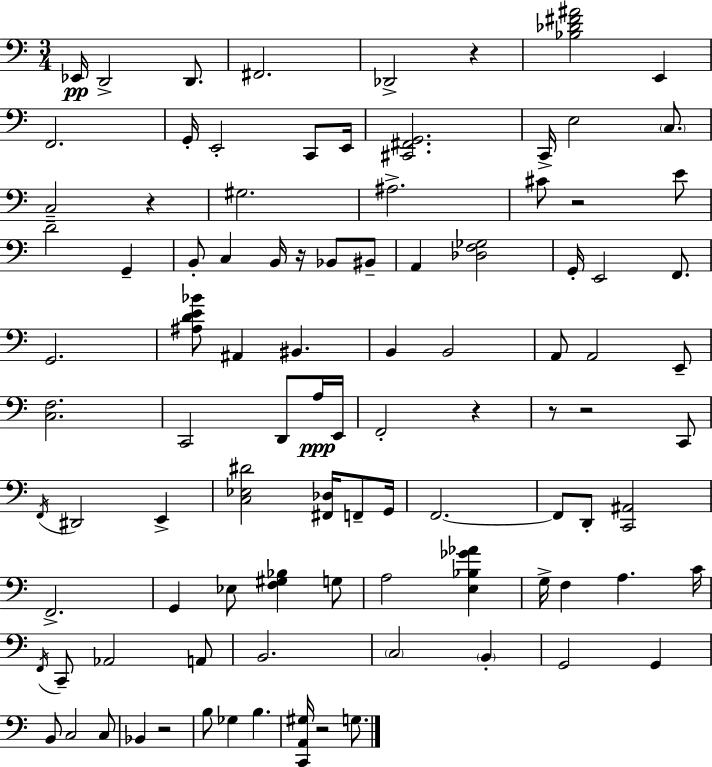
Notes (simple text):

Eb2/s D2/h D2/e. F#2/h. Db2/h R/q [Bb3,Db4,F#4,A#4]/h E2/q F2/h. G2/s E2/h C2/e E2/s [C#2,F#2,G2]/h. C2/s E3/h C3/e. C3/h R/q G#3/h. A#3/h. C#4/e R/h E4/e D4/h G2/q B2/e C3/q B2/s R/s Bb2/e B#2/e A2/q [Db3,F3,Gb3]/h G2/s E2/h F2/e. G2/h. [A#3,D4,E4,Bb4]/e A#2/q B#2/q. B2/q B2/h A2/e A2/h E2/e [C3,F3]/h. C2/h D2/e A3/s E2/s F2/h R/q R/e R/h C2/e {F2/s} D#2/h E2/q [C3,Eb3,D#4]/h [F#2,Db3]/s F2/e G2/s F2/h. F2/e D2/e [C2,A#2]/h F2/h. G2/q Eb3/e [F3,G#3,Bb3]/q G3/e A3/h [E3,Bb3,Gb4,Ab4]/q G3/s F3/q A3/q. C4/s {F2/s} C2/e Ab2/h A2/e B2/h. C3/h B2/q G2/h G2/q B2/e C3/h C3/e Bb2/q R/h B3/e Gb3/q B3/q. [C2,A2,G#3]/s R/h G3/e.